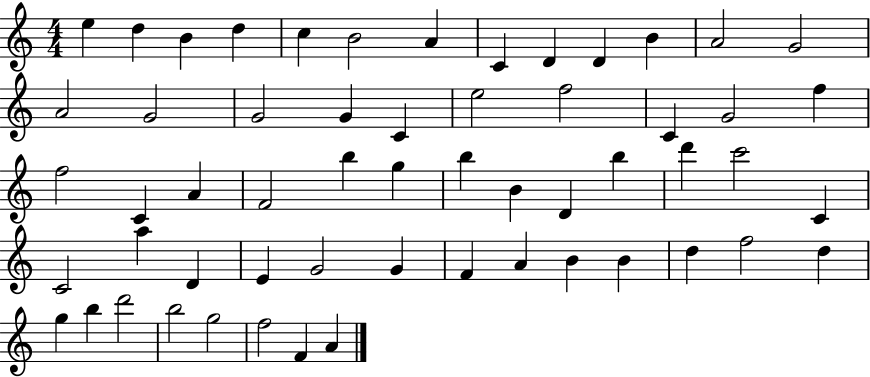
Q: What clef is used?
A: treble